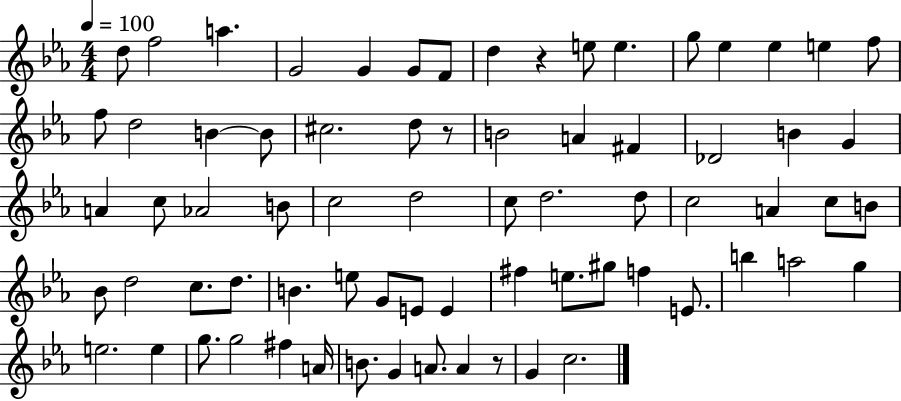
D5/e F5/h A5/q. G4/h G4/q G4/e F4/e D5/q R/q E5/e E5/q. G5/e Eb5/q Eb5/q E5/q F5/e F5/e D5/h B4/q B4/e C#5/h. D5/e R/e B4/h A4/q F#4/q Db4/h B4/q G4/q A4/q C5/e Ab4/h B4/e C5/h D5/h C5/e D5/h. D5/e C5/h A4/q C5/e B4/e Bb4/e D5/h C5/e. D5/e. B4/q. E5/e G4/e E4/e E4/q F#5/q E5/e. G#5/e F5/q E4/e. B5/q A5/h G5/q E5/h. E5/q G5/e. G5/h F#5/q A4/s B4/e. G4/q A4/e. A4/q R/e G4/q C5/h.